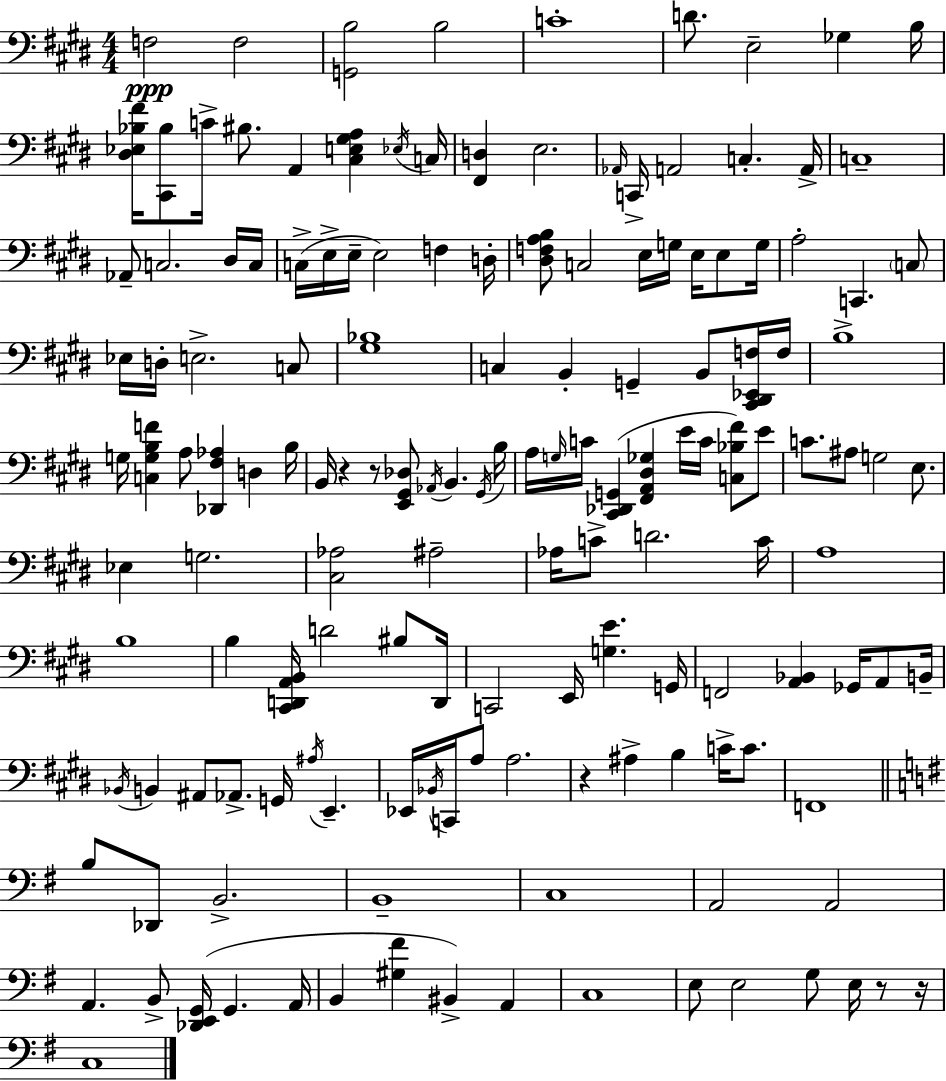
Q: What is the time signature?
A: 4/4